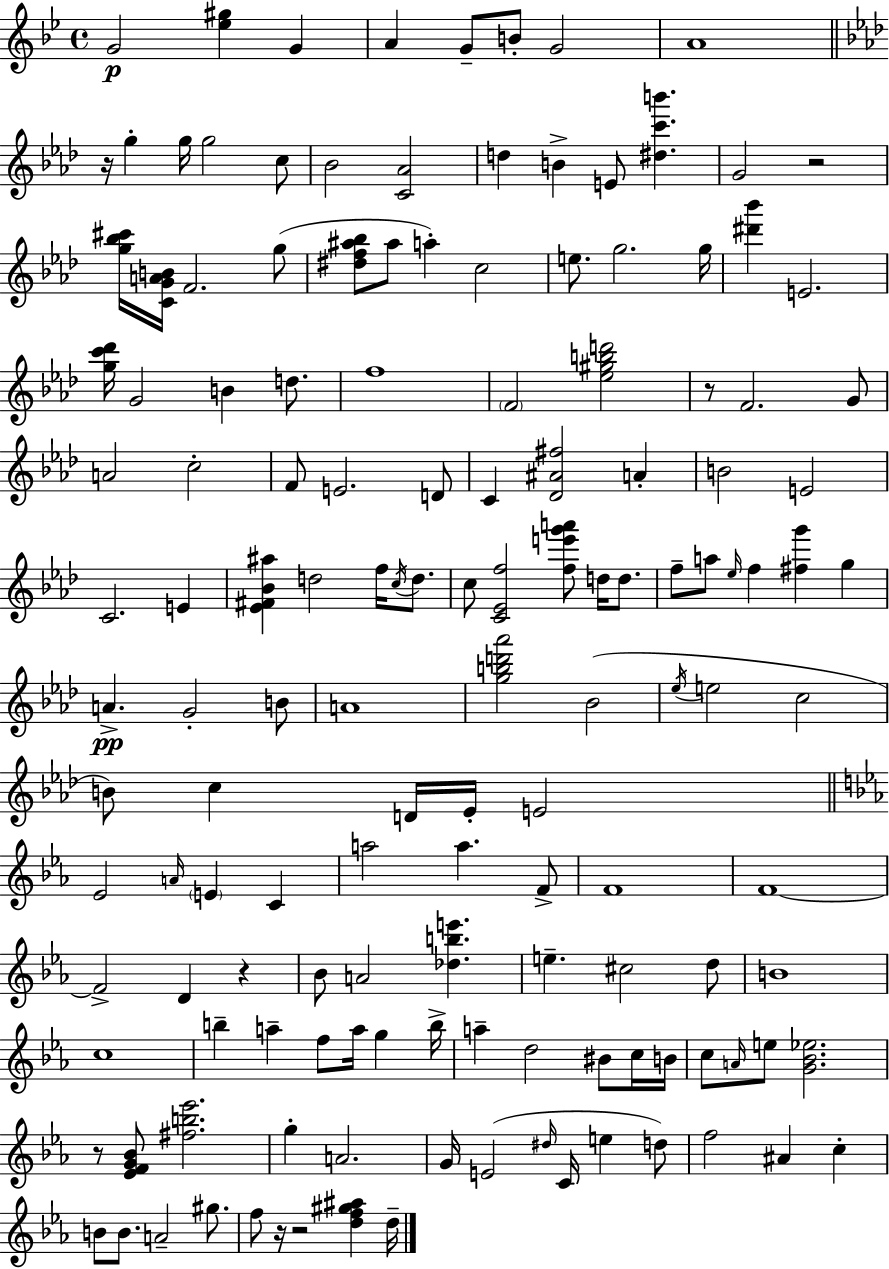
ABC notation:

X:1
T:
M:C
L:1/8
K:Gm
!p!G4 [e^g]2 =G2 | A2 !tenuto!G .=B G4 | A8 ||
K:Fm
z/2 .g2 g/2 g4 c | B4 [CA]4 | =d2 !accent!=B2 =E [^dc'=b']3 | G4 z4 |
[gb^c']/2 [=CG=A=B]/2 F6 (g | [^df^ab] ^a .=a2) c4 | =e3/2 g6 g/2 | [^d'b']2 =E6 |
[gc'd']/2 G4 =B2 =d3/2 | f8 | F4 [e^g=b=d']4 | z F6 G |
=A4 .c4 | F =E6 =D | C2 [D^A^f]4 .=A2 | =B4 =E4 |
C6 =E2 | [E^FB^a]2 =d4 =f/2 {/c/2} =d3/2 | c [CEf]4 [f=e'g'=a'] =d/2 =d3/2 | !tenuto!f =a {e/2} f2 [^fg']2 g2 |
!pp!!accent!=A3 .G4 =B | =A8 | [g=b=d'a']4 (_B4 | {/e/2} =e4 c4 |
=B) c2 =D/2 .E/2 =E4 ||
K:Cm
E4 {=A/2} =E2 C2 | =a4 =a3 !accent!F | F8 | F8- |
!accent!F4 D2 z2 | B =A4 [_d=b=e']3 | !tenuto!=e3 ^c4 d | =B8 |
c8 | !tenuto!=b2 !tenuto!=a2 f =a/2 g2 !accent!=b/2 | !tenuto!=a2 d4 ^B c/2 =B/2 | c {=A/2} =e [GB_e]6 |
z [EFGB] [^f=be']6 | .g2 =A6 | G/2 (=E4 {^d/2} C/2 =e2 =d) | f4 ^A2 .c2 |
=B =B3/2 !tenuto!=A4 ^g3/2 | f z/2 z4 [df^g^a]2 !tenuto!d/2 |]